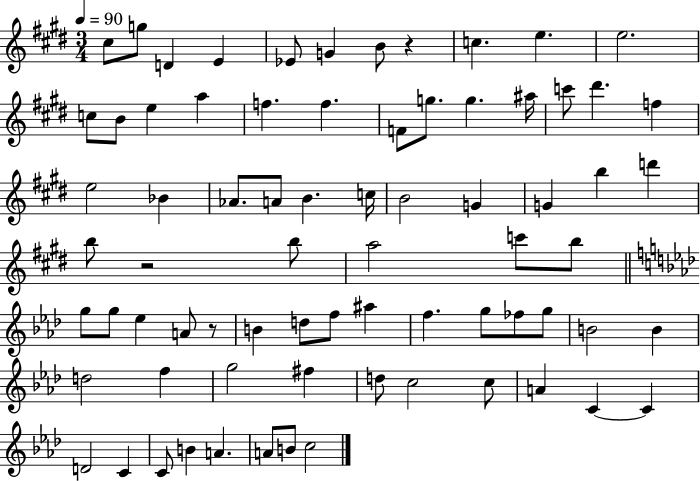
C#5/e G5/e D4/q E4/q Eb4/e G4/q B4/e R/q C5/q. E5/q. E5/h. C5/e B4/e E5/q A5/q F5/q. F5/q. F4/e G5/e. G5/q. A#5/s C6/e D#6/q. F5/q E5/h Bb4/q Ab4/e. A4/e B4/q. C5/s B4/h G4/q G4/q B5/q D6/q B5/e R/h B5/e A5/h C6/e B5/e G5/e G5/e Eb5/q A4/e R/e B4/q D5/e F5/e A#5/q F5/q. G5/e Fb5/e G5/e B4/h B4/q D5/h F5/q G5/h F#5/q D5/e C5/h C5/e A4/q C4/q C4/q D4/h C4/q C4/e B4/q A4/q. A4/e B4/e C5/h